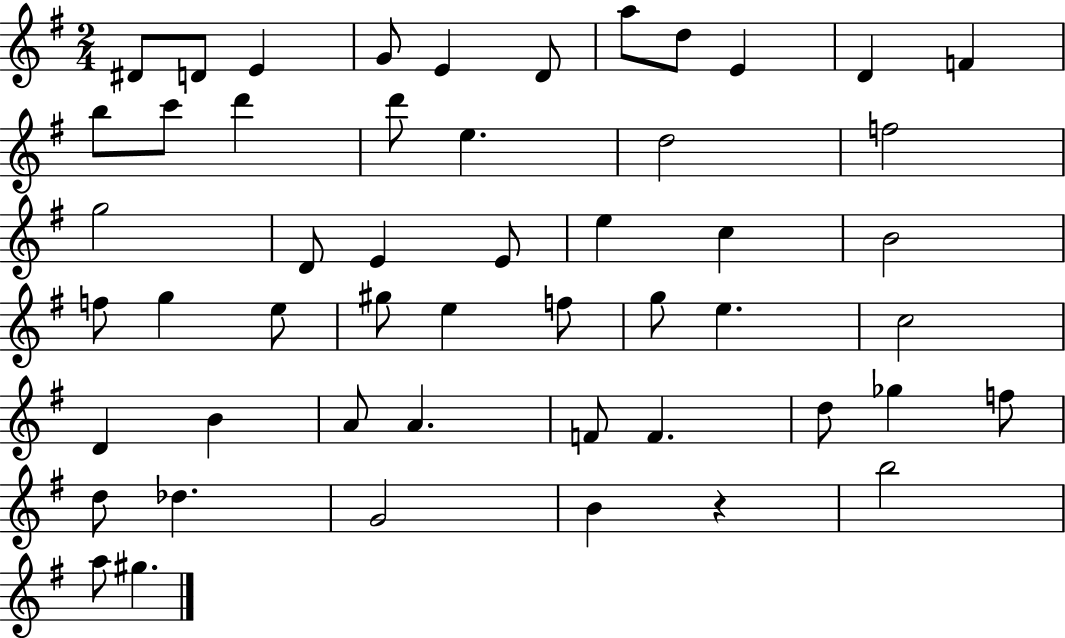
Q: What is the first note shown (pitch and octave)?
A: D#4